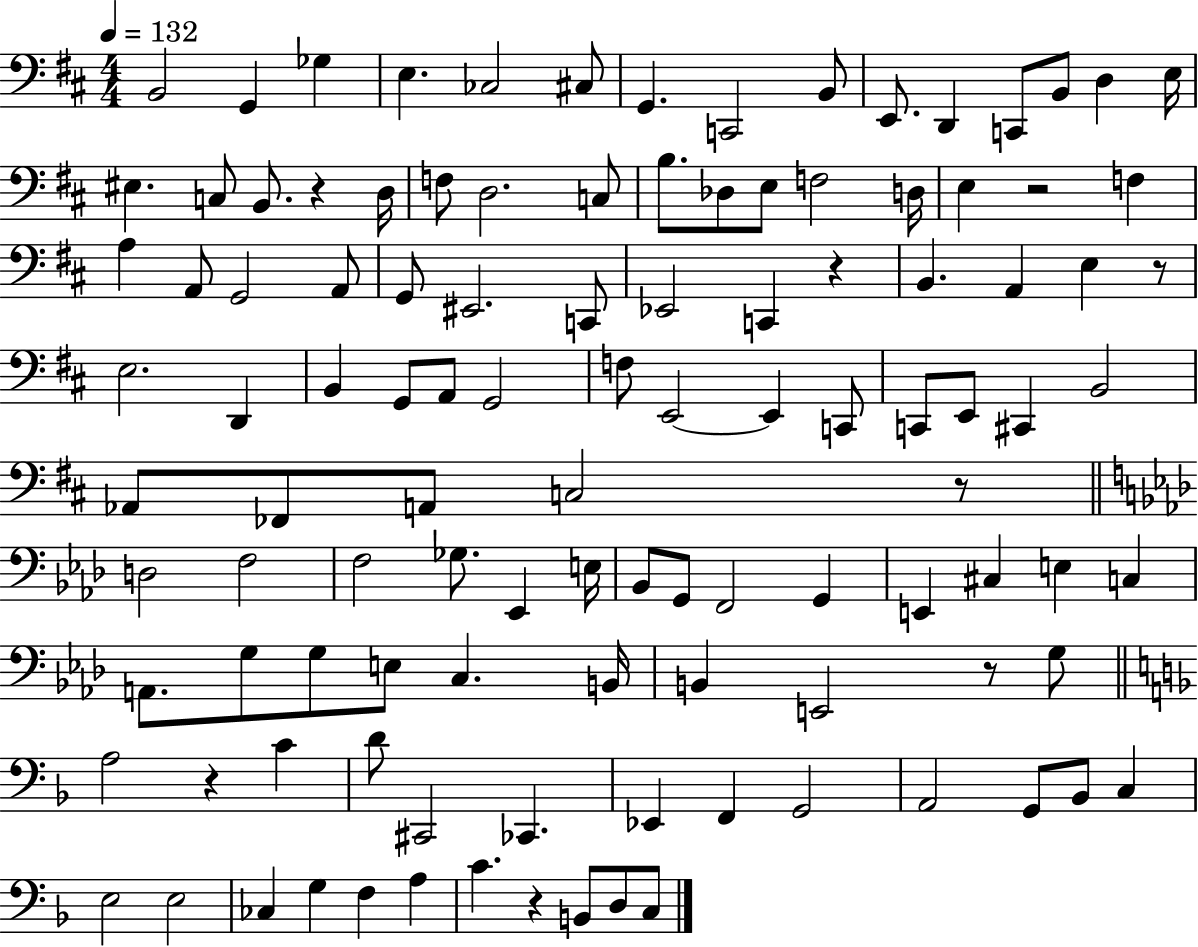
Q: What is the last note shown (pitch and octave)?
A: C3